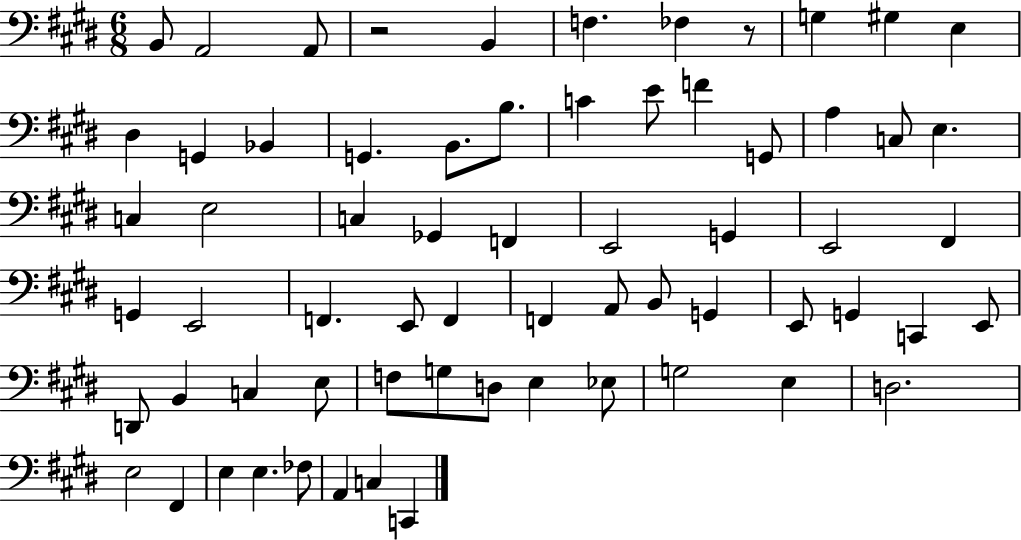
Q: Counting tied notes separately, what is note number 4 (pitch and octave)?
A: B2